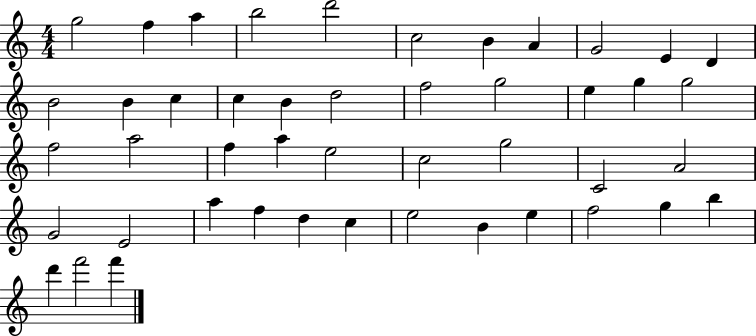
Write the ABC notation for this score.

X:1
T:
M:4/4
L:1/8
K:C
g4 f2 a2 | b4 d'4 | c4 B2 A2 | G4 E2 D2 |
B4 B2 c2 | c2 B2 d4 | f4 g4 | e2 g2 g4 |
f4 a4 | f2 a2 e4 | c4 g4 | C4 A4 |
G4 E4 | a2 f2 d2 c2 | e4 B2 e2 | f4 g2 b2 |
d'2 f'4 f'2 |]